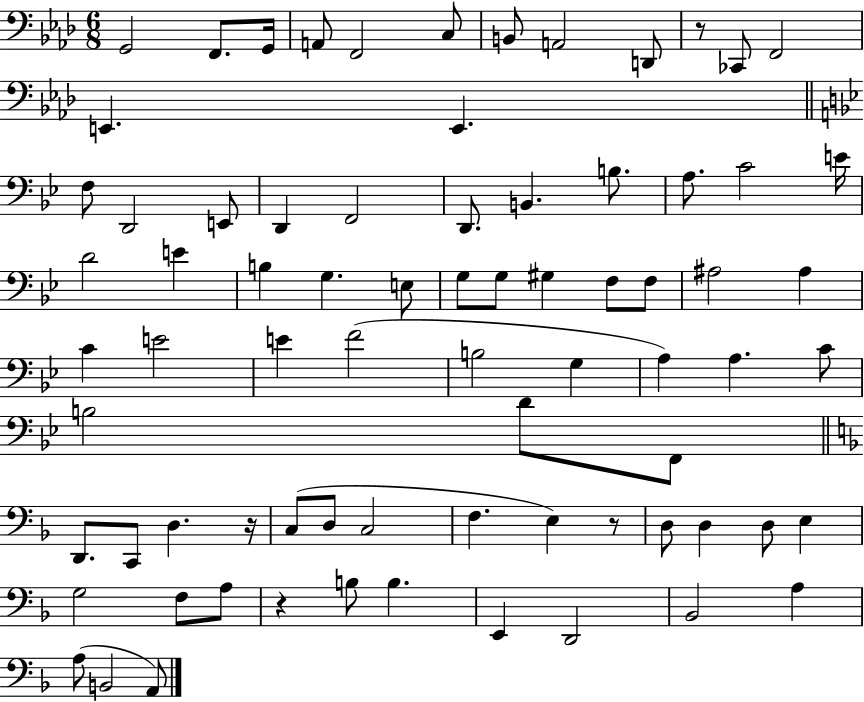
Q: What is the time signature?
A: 6/8